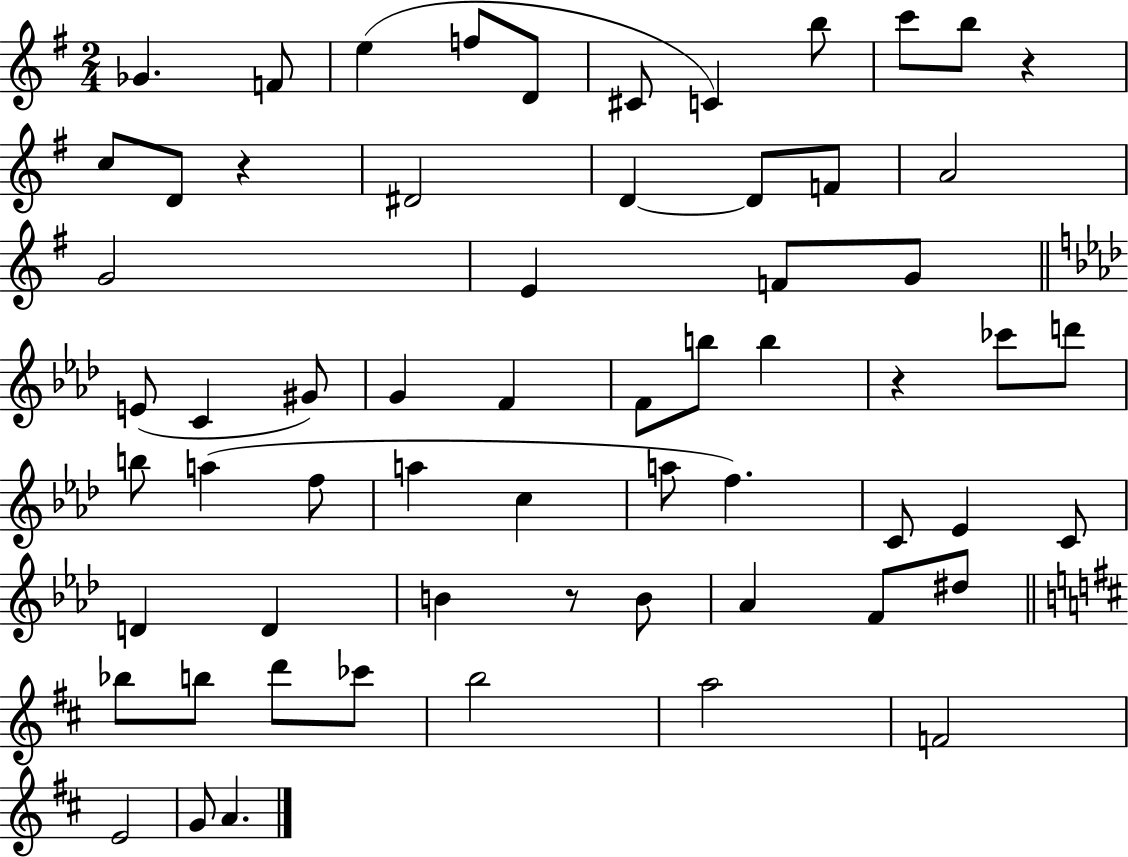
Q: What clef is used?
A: treble